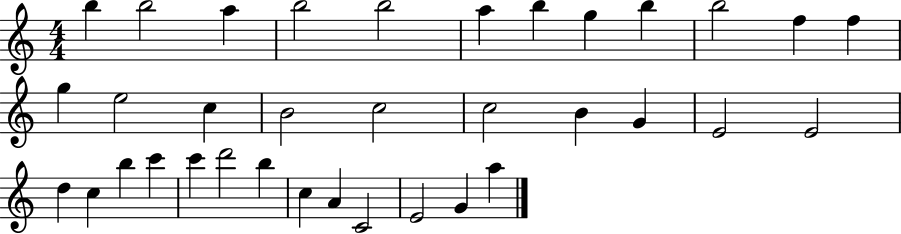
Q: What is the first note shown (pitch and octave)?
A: B5